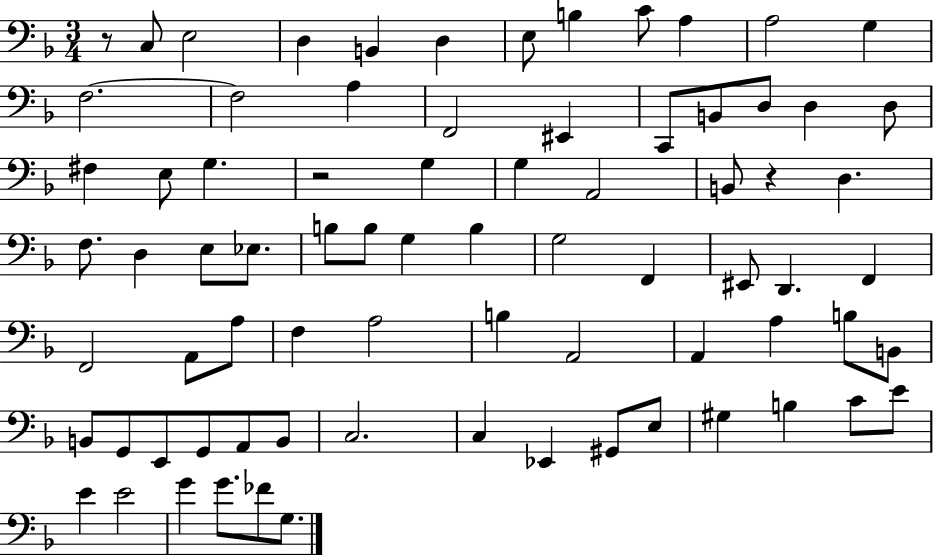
{
  \clef bass
  \numericTimeSignature
  \time 3/4
  \key f \major
  r8 c8 e2 | d4 b,4 d4 | e8 b4 c'8 a4 | a2 g4 | \break f2.~ | f2 a4 | f,2 eis,4 | c,8 b,8 d8 d4 d8 | \break fis4 e8 g4. | r2 g4 | g4 a,2 | b,8 r4 d4. | \break f8. d4 e8 ees8. | b8 b8 g4 b4 | g2 f,4 | eis,8 d,4. f,4 | \break f,2 a,8 a8 | f4 a2 | b4 a,2 | a,4 a4 b8 b,8 | \break b,8 g,8 e,8 g,8 a,8 b,8 | c2. | c4 ees,4 gis,8 e8 | gis4 b4 c'8 e'8 | \break e'4 e'2 | g'4 g'8. fes'8 g8. | \bar "|."
}